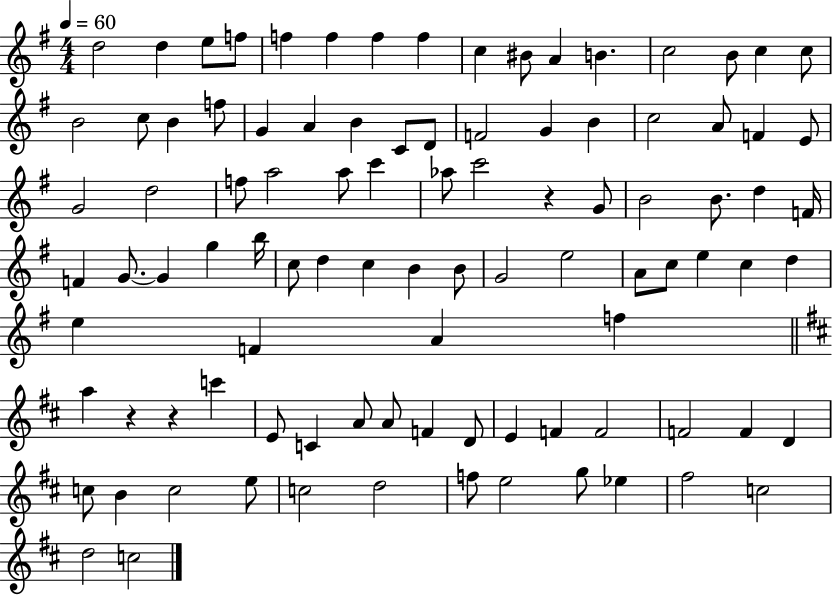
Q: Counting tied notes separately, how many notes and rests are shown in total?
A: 97